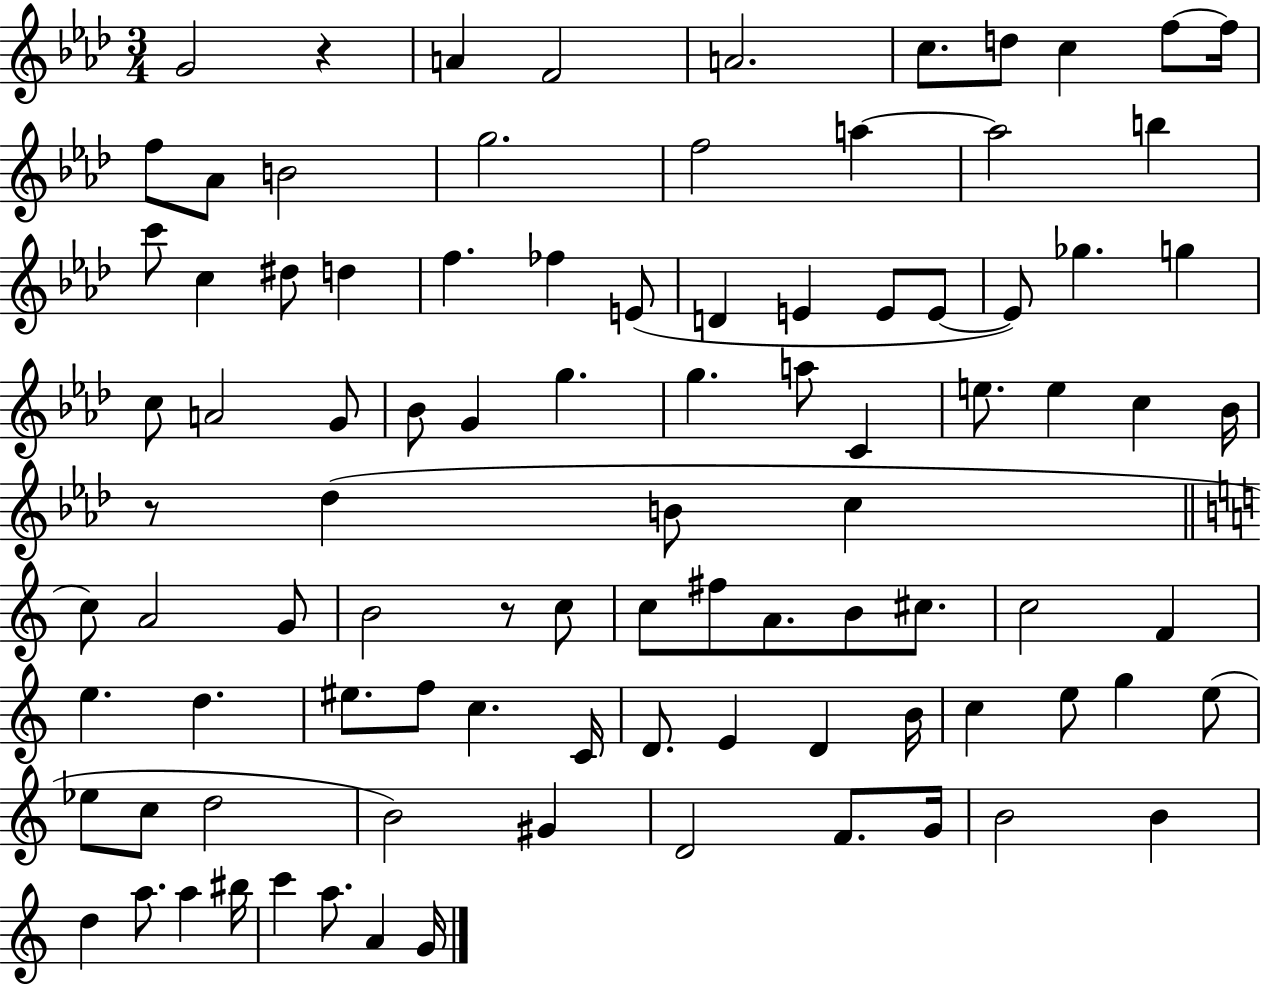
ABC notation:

X:1
T:
M:3/4
L:1/8
K:Ab
G4 z2 | =A2 F4 | =A6 | c3/2 =d c2 f- f/2 |
f A =B4 | g6 | f4 =a2- | =a4 =b2 |
c' c2 ^d =d2 | f3 _f2 (=E | =D2 =E2 =E =E- | =E) _g3 =g2 |
c =A4 G | B G2 g3 | g3 =a C2 | =e3/2 =e2 c2 B/2 |
z (d2 =B c2 ||
K:Am
c) A4 G | B4 z c | c ^f A3/2 B ^c3/2 | c4 F2 |
e3 d3 | ^e3/2 f c3 C/2 | D3/2 E2 D2 B/2 | c2 e g2 (e |
_e c d4 | B4) ^G2 | D4 F3/2 G/2 | B4 B2 |
d2 a3/2 a2 ^b/2 | c'2 a3/2 A2 G/2 |]